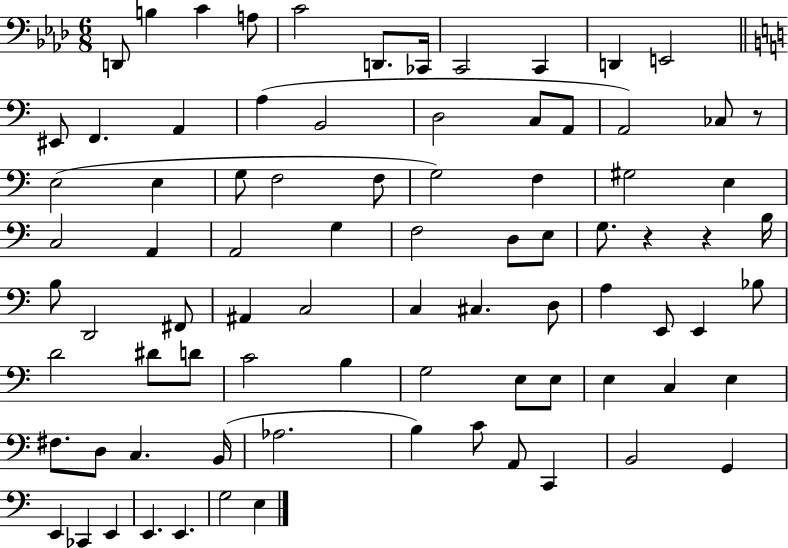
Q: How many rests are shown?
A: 3